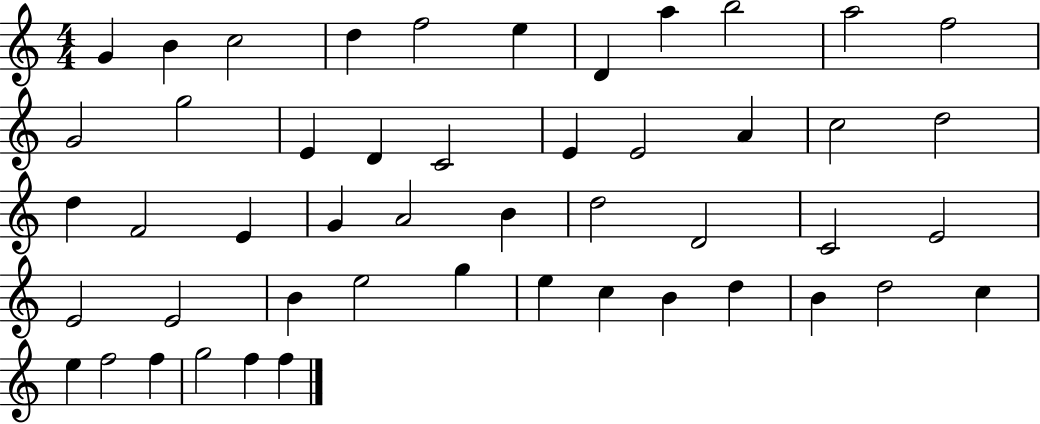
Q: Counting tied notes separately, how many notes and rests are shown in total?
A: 49